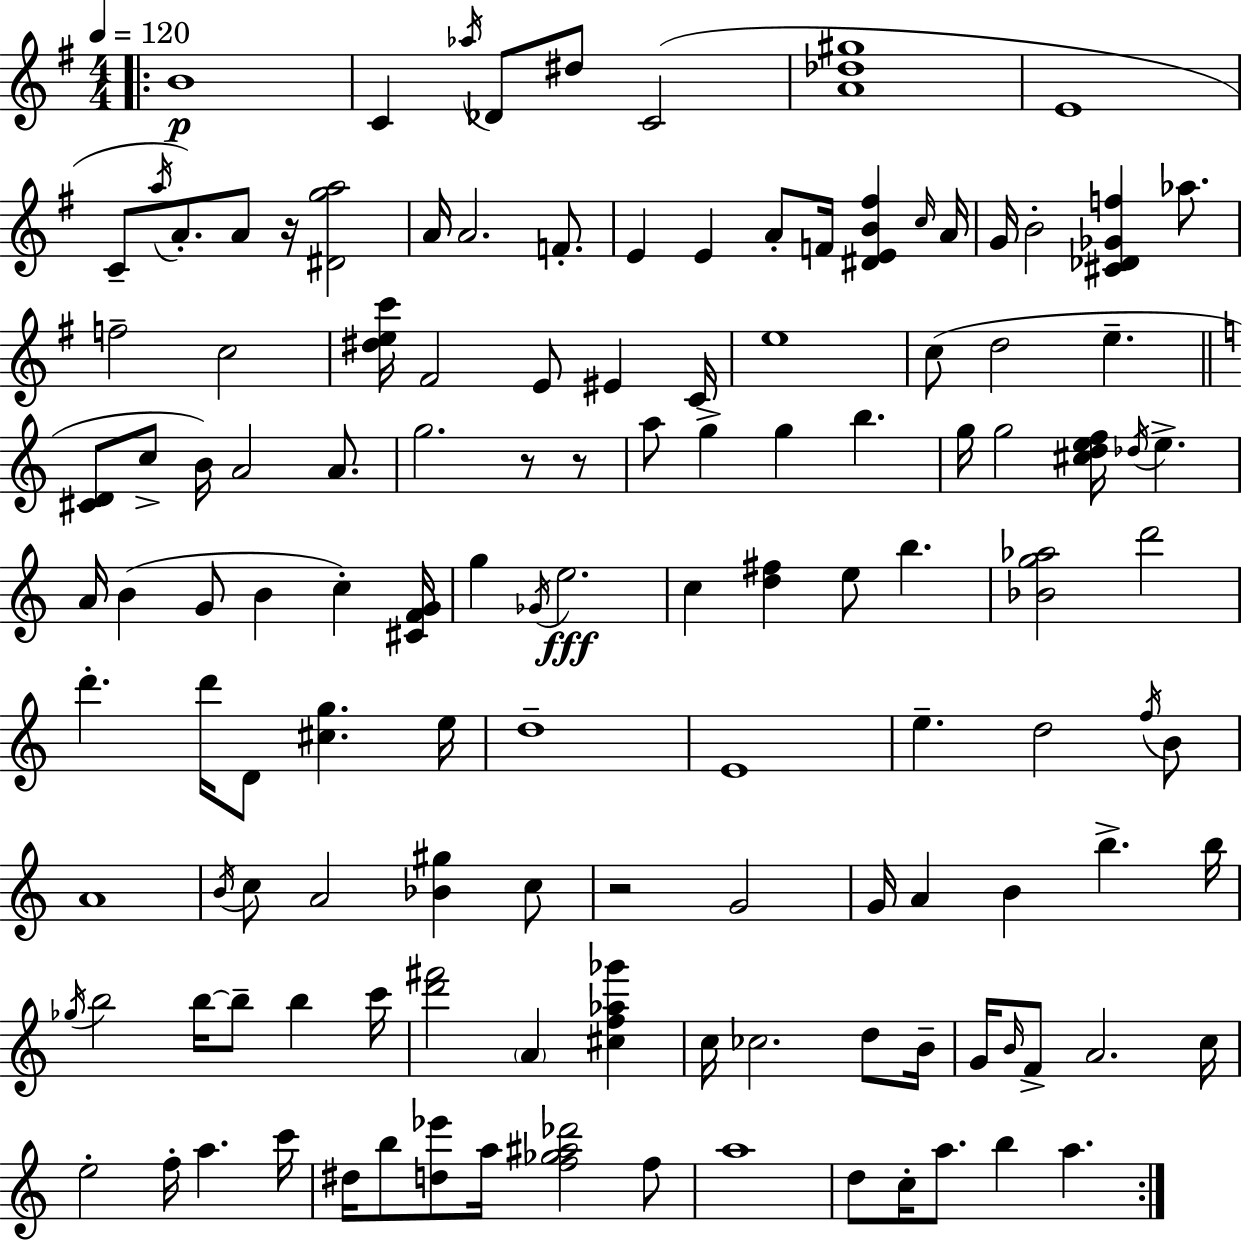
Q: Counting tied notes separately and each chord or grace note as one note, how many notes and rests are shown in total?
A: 129